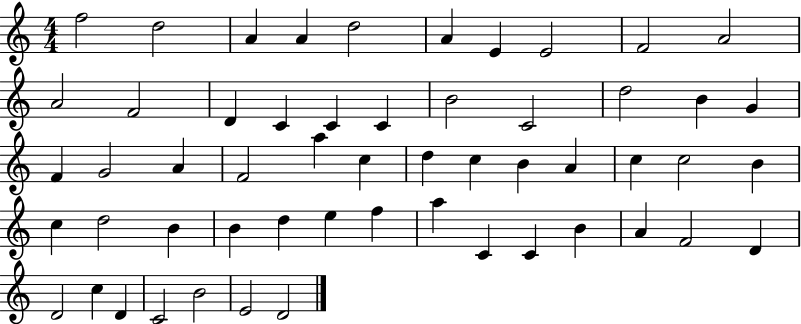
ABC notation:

X:1
T:
M:4/4
L:1/8
K:C
f4 d4 | A2 A2 d4 | A2 E2 E4 | F4 A4 |
A4 F4 | D2 C2 C2 C2 | B4 C4 | d4 B2 G2 |
F2 G4 A2 | F4 a2 c2 | d2 c2 B2 A2 | c2 c4 B2 |
c2 d4 B2 | B2 d2 e2 f2 | a2 C2 C2 B2 | A2 F4 D2 |
D4 c2 D2 | C4 B4 | E4 D4 |]